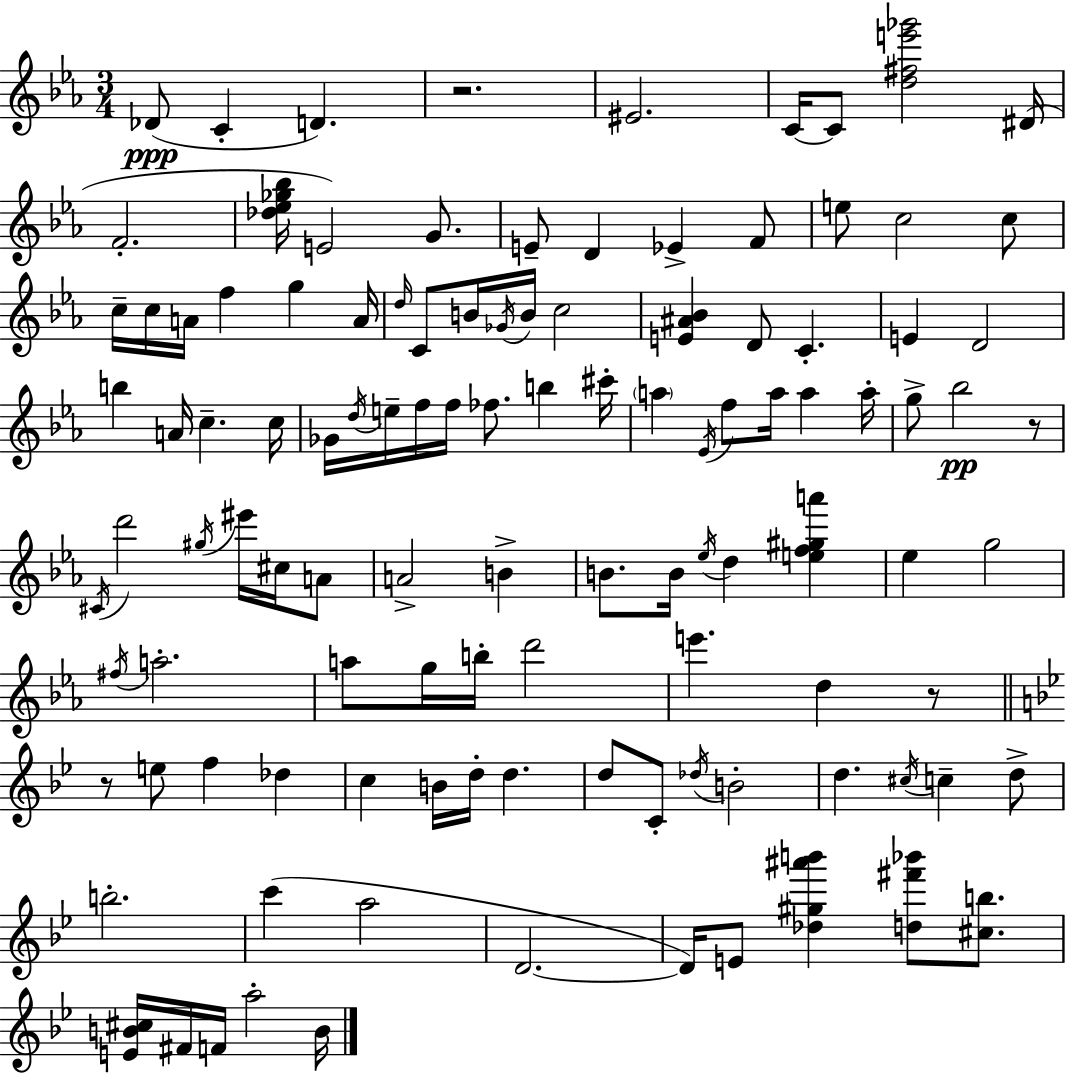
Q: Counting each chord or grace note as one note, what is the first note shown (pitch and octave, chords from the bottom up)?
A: Db4